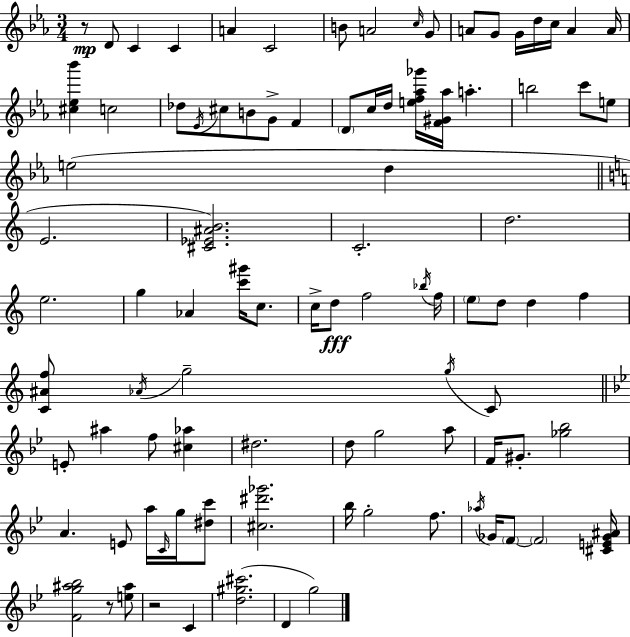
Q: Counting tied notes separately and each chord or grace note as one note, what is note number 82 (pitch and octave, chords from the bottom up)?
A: F4